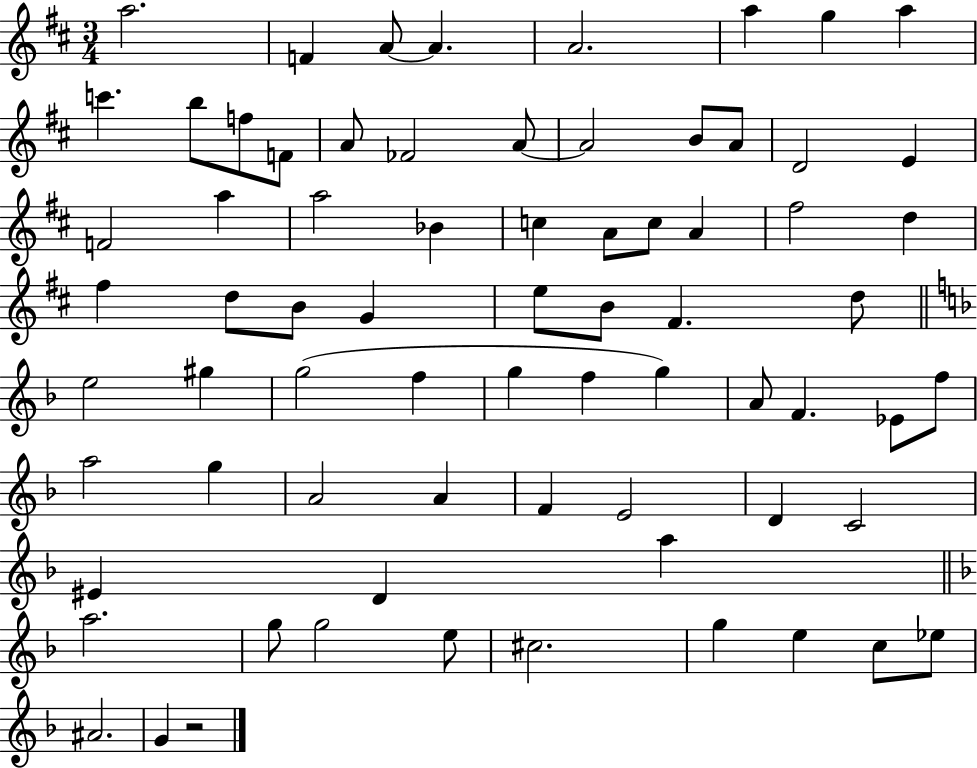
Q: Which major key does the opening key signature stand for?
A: D major